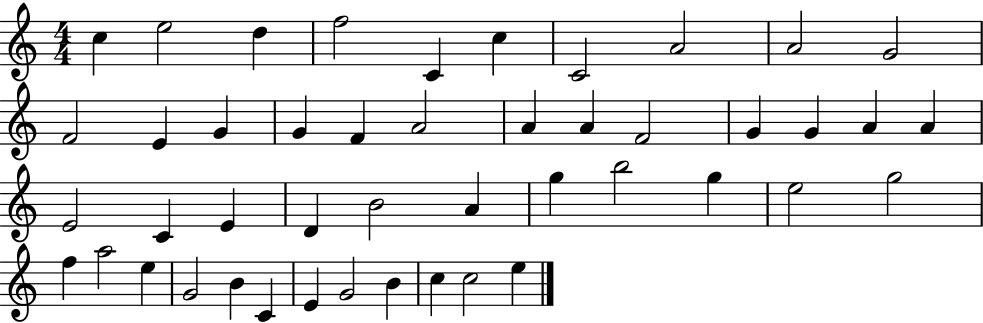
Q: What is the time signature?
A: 4/4